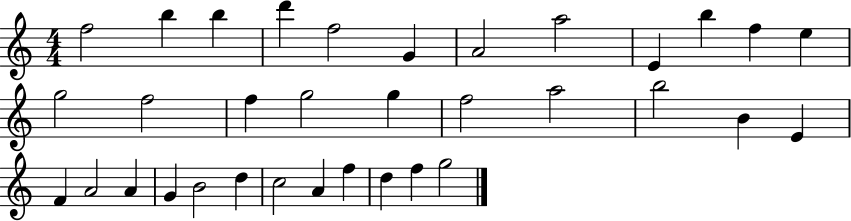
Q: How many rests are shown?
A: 0